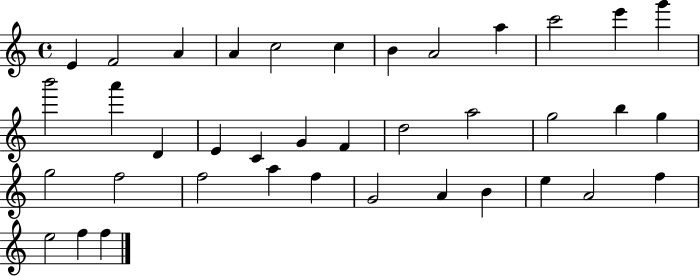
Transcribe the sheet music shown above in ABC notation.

X:1
T:
M:C
L:1/8
K:C
E2 F4 A2 | A2 c4 c2 | B2 A4 a2 | c'4 e'2 g'2 |
b'4 a'2 D2 | E2 C2 G2 F2 | d4 a4 | g4 b2 g2 |
g4 f4 | f4 a2 f2 | G4 A2 B2 | e2 A4 f2 |
e4 f2 f2 |]